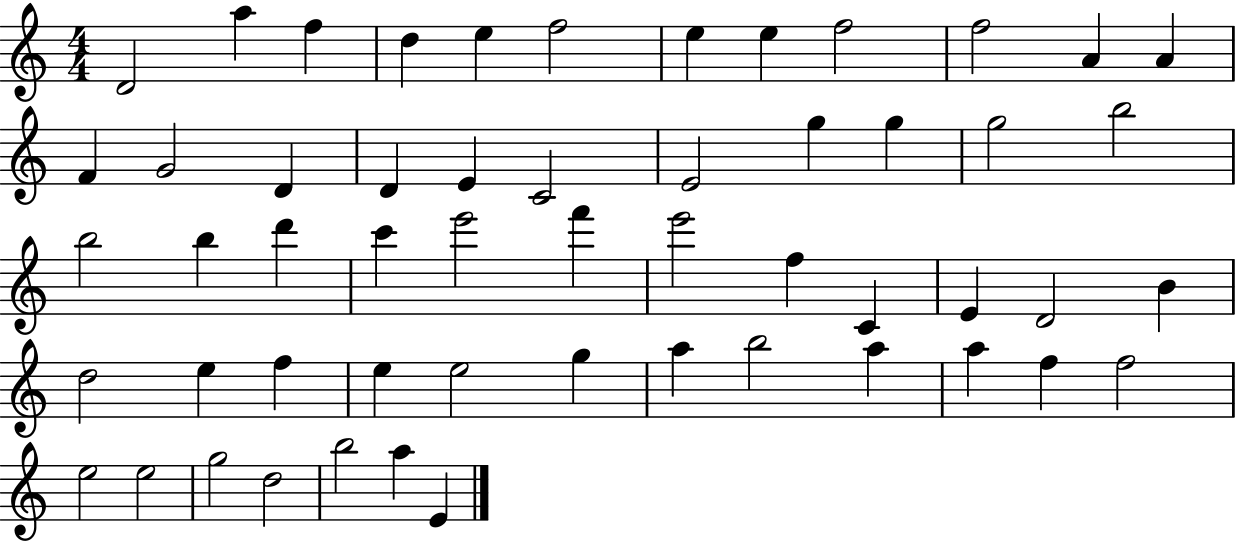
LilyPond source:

{
  \clef treble
  \numericTimeSignature
  \time 4/4
  \key c \major
  d'2 a''4 f''4 | d''4 e''4 f''2 | e''4 e''4 f''2 | f''2 a'4 a'4 | \break f'4 g'2 d'4 | d'4 e'4 c'2 | e'2 g''4 g''4 | g''2 b''2 | \break b''2 b''4 d'''4 | c'''4 e'''2 f'''4 | e'''2 f''4 c'4 | e'4 d'2 b'4 | \break d''2 e''4 f''4 | e''4 e''2 g''4 | a''4 b''2 a''4 | a''4 f''4 f''2 | \break e''2 e''2 | g''2 d''2 | b''2 a''4 e'4 | \bar "|."
}